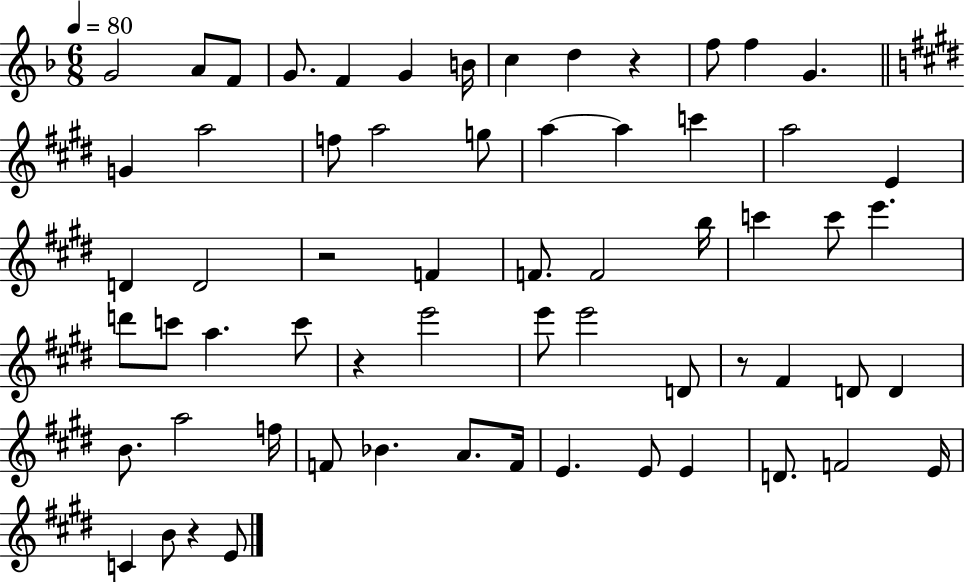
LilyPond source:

{
  \clef treble
  \numericTimeSignature
  \time 6/8
  \key f \major
  \tempo 4 = 80
  g'2 a'8 f'8 | g'8. f'4 g'4 b'16 | c''4 d''4 r4 | f''8 f''4 g'4. | \break \bar "||" \break \key e \major g'4 a''2 | f''8 a''2 g''8 | a''4~ a''4 c'''4 | a''2 e'4 | \break d'4 d'2 | r2 f'4 | f'8. f'2 b''16 | c'''4 c'''8 e'''4. | \break d'''8 c'''8 a''4. c'''8 | r4 e'''2 | e'''8 e'''2 d'8 | r8 fis'4 d'8 d'4 | \break b'8. a''2 f''16 | f'8 bes'4. a'8. f'16 | e'4. e'8 e'4 | d'8. f'2 e'16 | \break c'4 b'8 r4 e'8 | \bar "|."
}